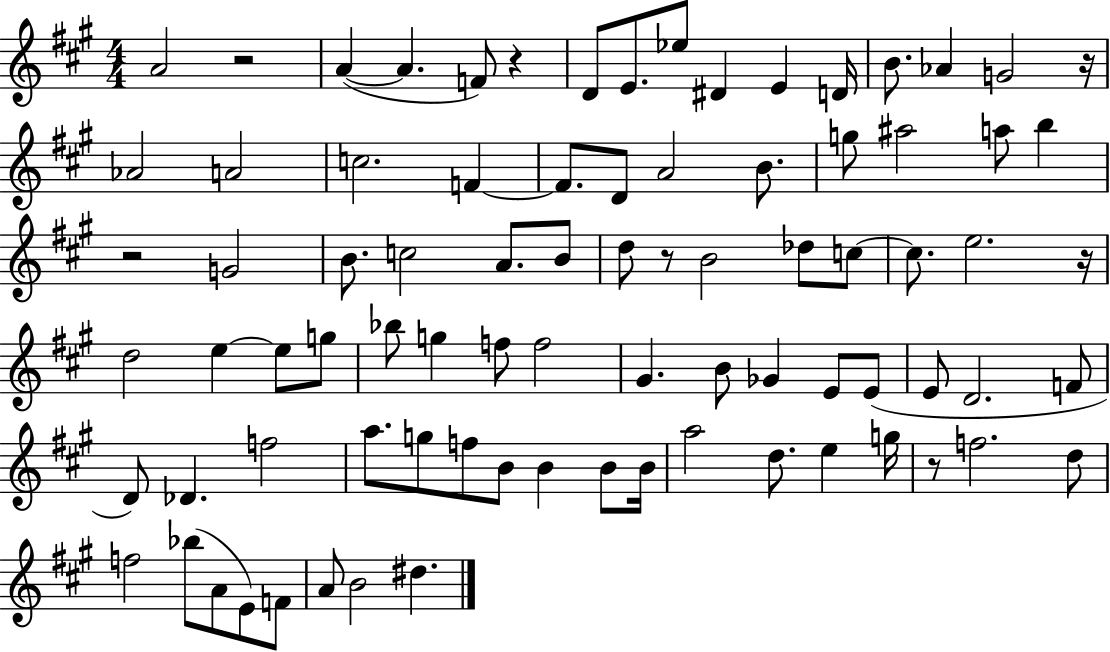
A4/h R/h A4/q A4/q. F4/e R/q D4/e E4/e. Eb5/e D#4/q E4/q D4/s B4/e. Ab4/q G4/h R/s Ab4/h A4/h C5/h. F4/q F4/e. D4/e A4/h B4/e. G5/e A#5/h A5/e B5/q R/h G4/h B4/e. C5/h A4/e. B4/e D5/e R/e B4/h Db5/e C5/e C5/e. E5/h. R/s D5/h E5/q E5/e G5/e Bb5/e G5/q F5/e F5/h G#4/q. B4/e Gb4/q E4/e E4/e E4/e D4/h. F4/e D4/e Db4/q. F5/h A5/e. G5/e F5/e B4/e B4/q B4/e B4/s A5/h D5/e. E5/q G5/s R/e F5/h. D5/e F5/h Bb5/e A4/e E4/e F4/e A4/e B4/h D#5/q.